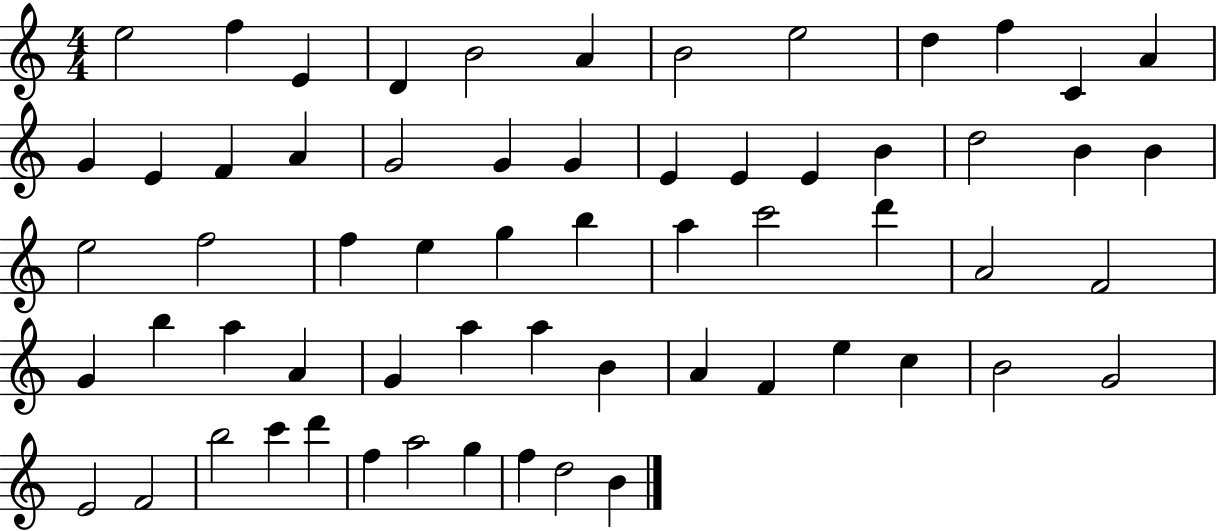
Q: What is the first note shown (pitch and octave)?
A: E5